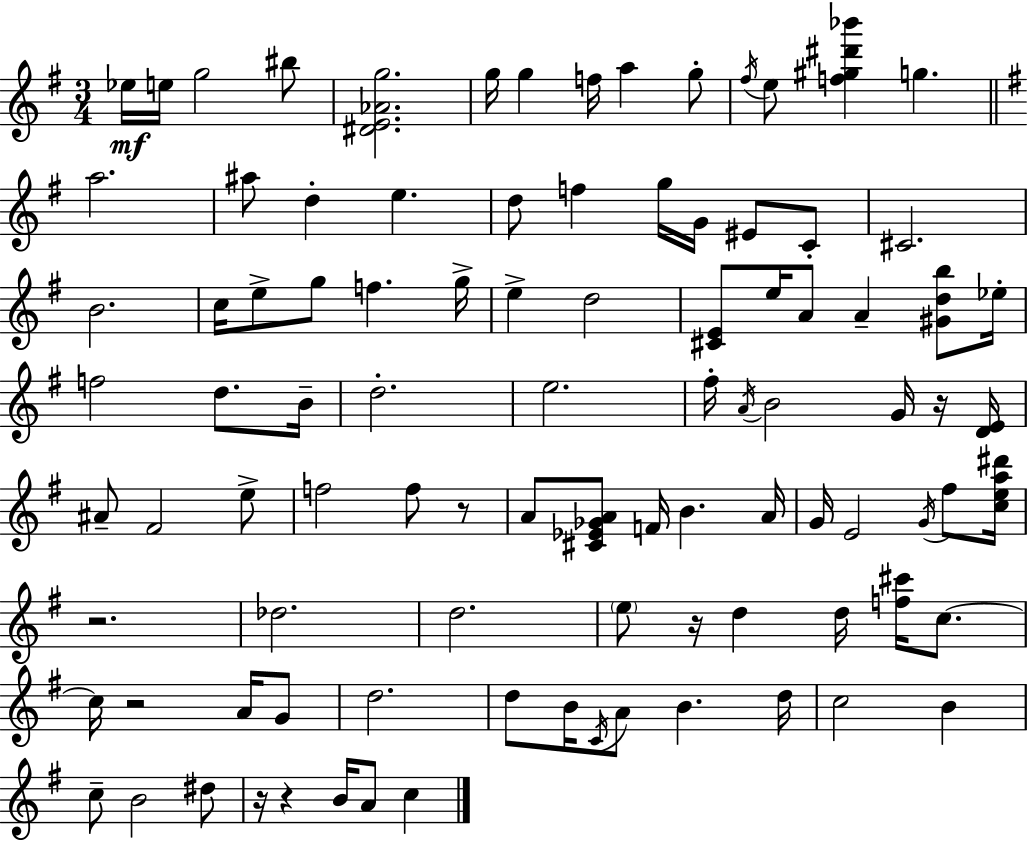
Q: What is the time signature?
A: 3/4